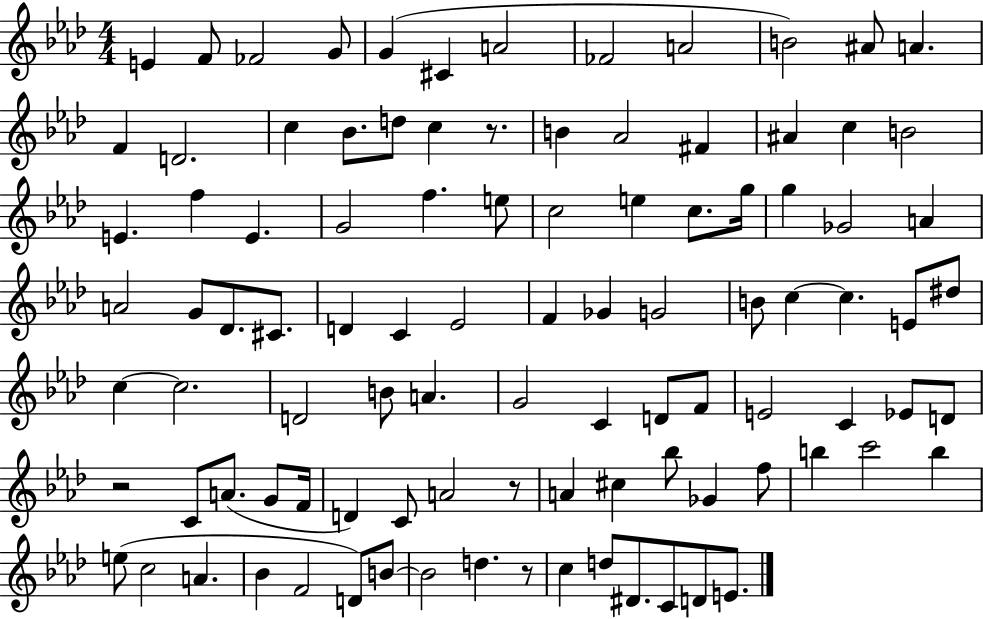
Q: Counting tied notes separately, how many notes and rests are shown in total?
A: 99